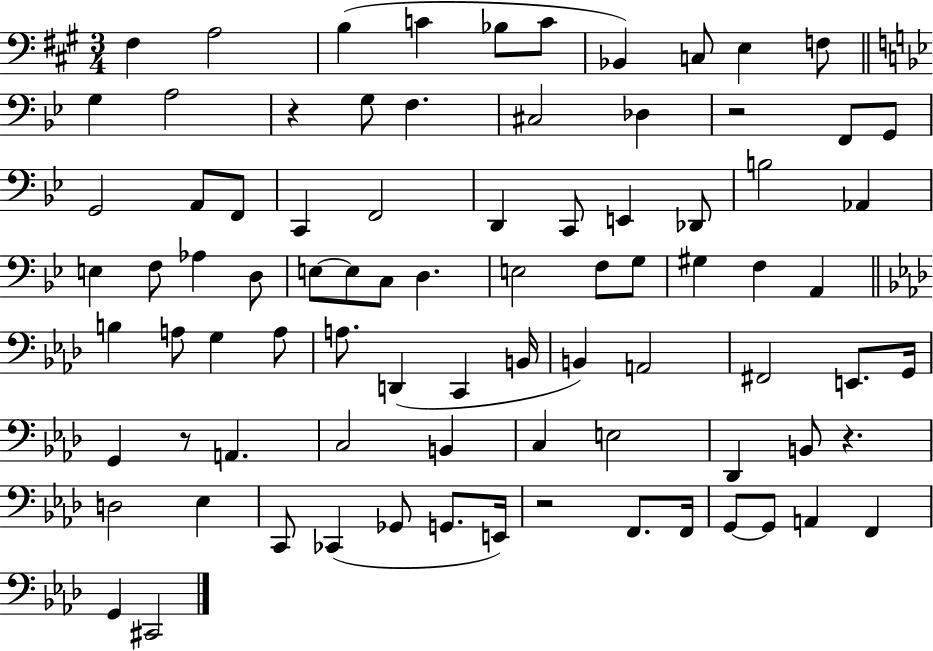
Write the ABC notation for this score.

X:1
T:
M:3/4
L:1/8
K:A clef=bass
F,2 A,4 | (B,2 =C2 _B, =C | _B,,2) =C, E,2 =F, ||
K:Bb clef=bass
G,2 A,4 | z2 G, F,3 | ^C,4 _D,2 | z4 F,, G,, |
G,,4 A,, F,, | C,,2 F,,4 | D,,2 C,, =E,,2 _D,, | =B,4 _A,,2 |
=E,2 F, _A,2 D, | =E,- =E, C, D,3 | =E,4 F, G, | ^G,2 F,2 A,,2 ||
K:Ab clef=bass
=B,2 =A, G,2 =A, | =A,3/2 (=D,,2 C,,2 =B,,/2 | =B,,2) =A,,4 | ^F,,4 =E,,3/2 G,,/2 |
G,,2 z =A,,3 | C,4 =B,,2 | C,2 =E,4 | D,,2 =B,, z3 |
=D,4 E,2 | C,, (_C,,2 _G,, =G,,3/2 =E,,/2) | z4 F,,3/2 F,,/2 | G,,- G,, =A,,2 F,,2 |
G,,2 ^C,,4 |]